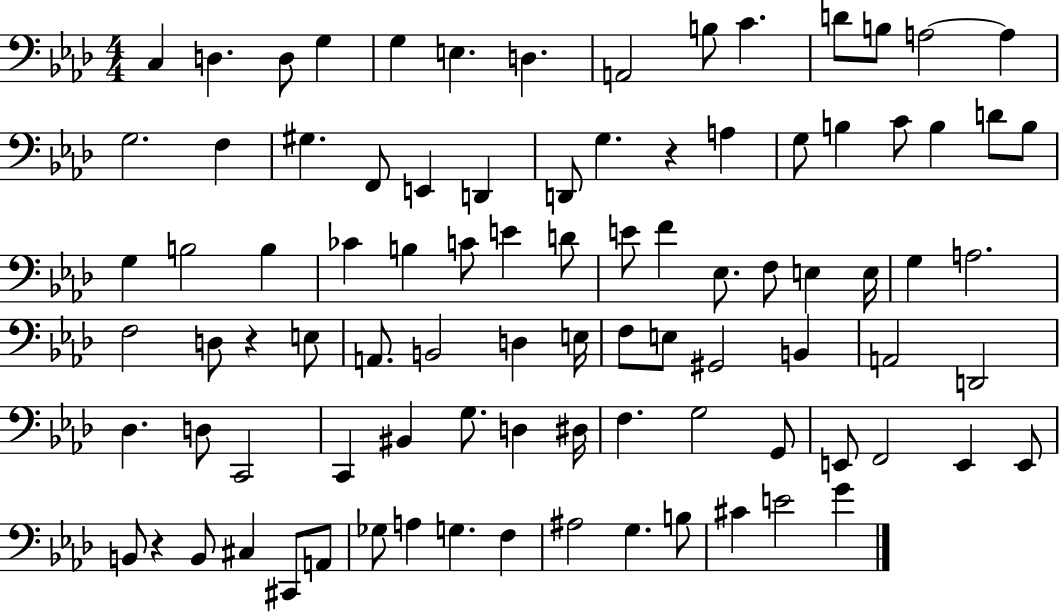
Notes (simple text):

C3/q D3/q. D3/e G3/q G3/q E3/q. D3/q. A2/h B3/e C4/q. D4/e B3/e A3/h A3/q G3/h. F3/q G#3/q. F2/e E2/q D2/q D2/e G3/q. R/q A3/q G3/e B3/q C4/e B3/q D4/e B3/e G3/q B3/h B3/q Cb4/q B3/q C4/e E4/q D4/e E4/e F4/q Eb3/e. F3/e E3/q E3/s G3/q A3/h. F3/h D3/e R/q E3/e A2/e. B2/h D3/q E3/s F3/e E3/e G#2/h B2/q A2/h D2/h Db3/q. D3/e C2/h C2/q B#2/q G3/e. D3/q D#3/s F3/q. G3/h G2/e E2/e F2/h E2/q E2/e B2/e R/q B2/e C#3/q C#2/e A2/e Gb3/e A3/q G3/q. F3/q A#3/h G3/q. B3/e C#4/q E4/h G4/q